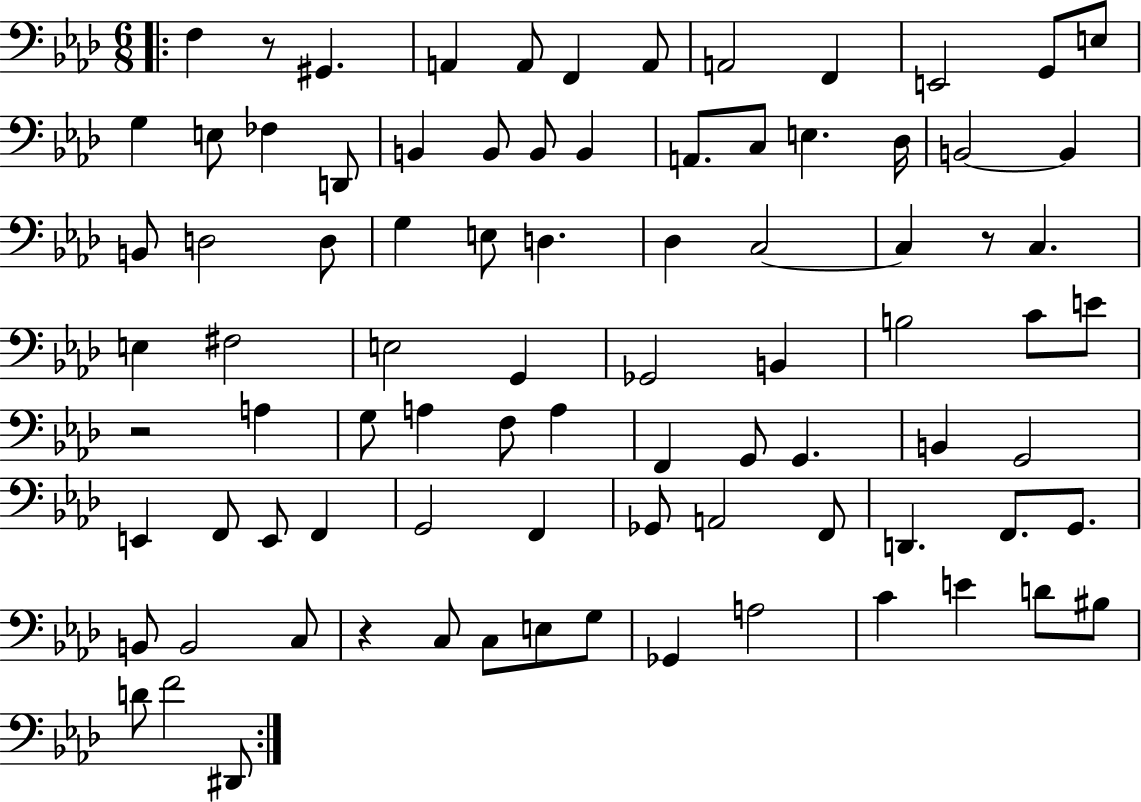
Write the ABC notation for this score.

X:1
T:
M:6/8
L:1/8
K:Ab clef=bass
|: F,2 z ^G,,3 | =A,,2 =A,, F,,2 =A,, | =A,,4 F,,2 | =E,,4 G,, =E, |
G,2 =E, _F,2 =D,, | =B,,2 =B,, =B,, =B,,2 | =A,,3/2 C, =E,3 D,/2 | =B,,4- =B,,2 |
=B,, =D,4 =D, | G,2 =E, =D,3 | D,2 C,4- | C,2 z C,3 |
=E,2 ^F,4 | =E,4 G,,2 | _G,,4 =B,,2 | =B,4 C =E |
z4 =A,2 | G, =A,2 F, =A,2 | F,,2 G,, G,,3 | =B,,2 G,,4 |
=E,,2 F,, =E,, F,,2 | G,,4 F,,2 | _G,, =A,,4 F,, | =D,,3 F,,3/2 G,,3/2 |
=B,, =B,,4 C, | z2 C, C, =E, G, | _G,,2 =A,4 | C2 =E2 =D ^B, |
=D F4 ^D,, :|